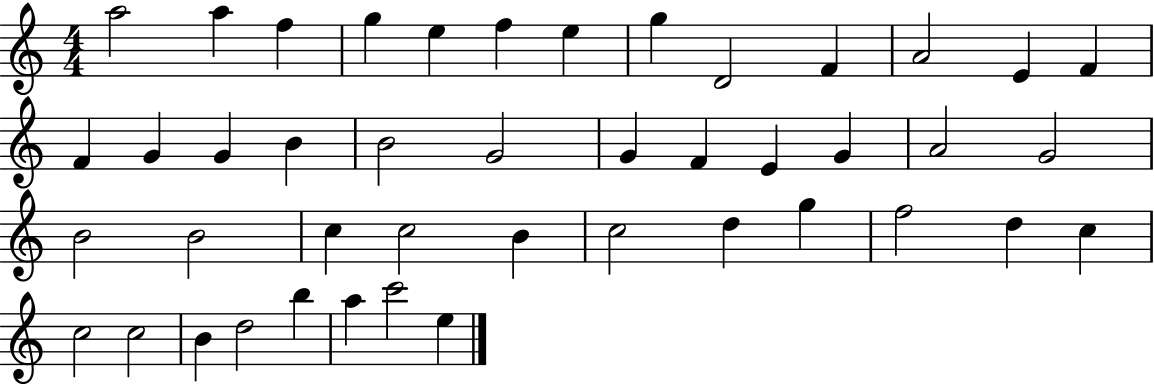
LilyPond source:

{
  \clef treble
  \numericTimeSignature
  \time 4/4
  \key c \major
  a''2 a''4 f''4 | g''4 e''4 f''4 e''4 | g''4 d'2 f'4 | a'2 e'4 f'4 | \break f'4 g'4 g'4 b'4 | b'2 g'2 | g'4 f'4 e'4 g'4 | a'2 g'2 | \break b'2 b'2 | c''4 c''2 b'4 | c''2 d''4 g''4 | f''2 d''4 c''4 | \break c''2 c''2 | b'4 d''2 b''4 | a''4 c'''2 e''4 | \bar "|."
}